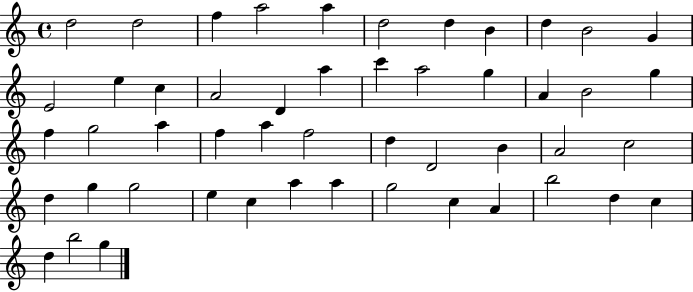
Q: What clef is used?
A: treble